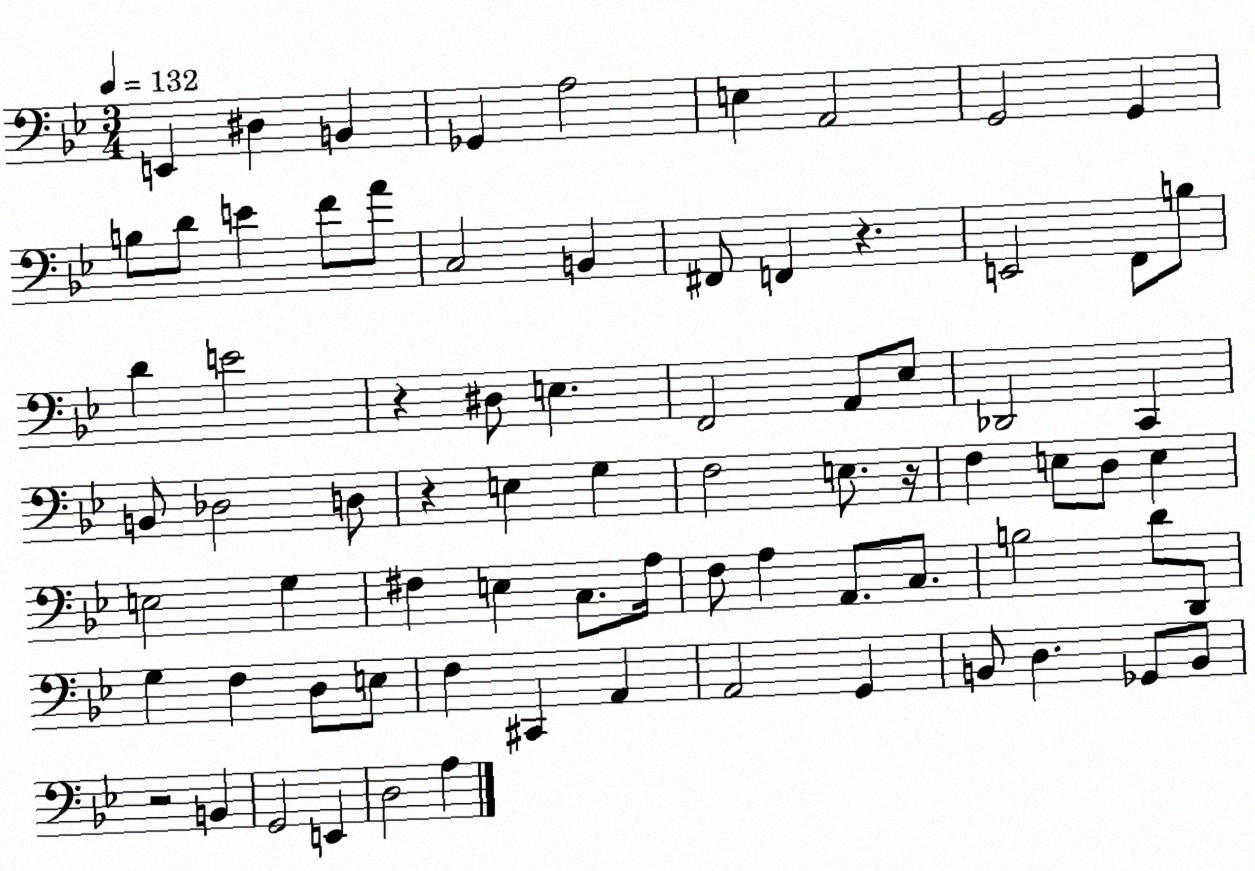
X:1
T:
M:3/4
L:1/8
Q:1/4=132
K:Bb clef=bass
=E,,2 ^D,2 =B,,2 | _G,,2 A,4 | =E,2 A,,4 | G,,4 G,,2 |
=B, D =E2 F A | C,4 =B,,2 | ^F,, =F,,2 z3 | =E,,4 F,, =B, |
D2 =E4 | z2 ^D, =E,3 | F,,4 A,, E, | _D,,4 C,,2 |
=B,, _D,4 =D, | z2 =E,2 G,2 | F,4 =E,3/2 z/2 | F,2 =E, D, =E,2 |
=E,4 G,2 | ^F,2 =E,2 C,3/2 A,/2 | F, A,2 A,,3/2 C,3/2 | =B,4 D D,, |
G,2 F,2 D, =E, | F,2 ^C,,2 A,,2 | A,,4 G,,2 | =B,, D,3 _G,, =B,, |
z4 =B,,2 | G,,4 =E,,2 | D,4 A,2 |]